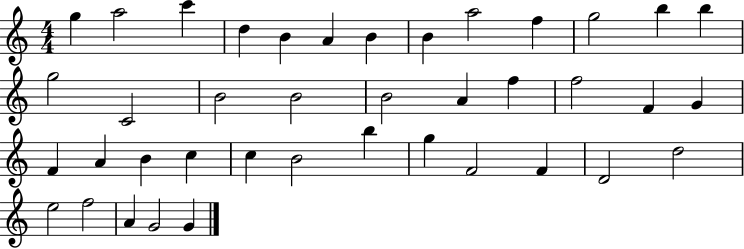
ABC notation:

X:1
T:
M:4/4
L:1/8
K:C
g2 a4 c'2 | d2 B2 A2 B2 | B2 a4 f2 | g4 b2 b2 |
g4 C4 | B4 B4 | B4 A2 f2 | f4 F2 G2 |
F2 A2 B2 c2 | c2 B4 b2 | g2 F4 F2 | D4 d4 |
e4 f4 | A2 G4 G2 |]